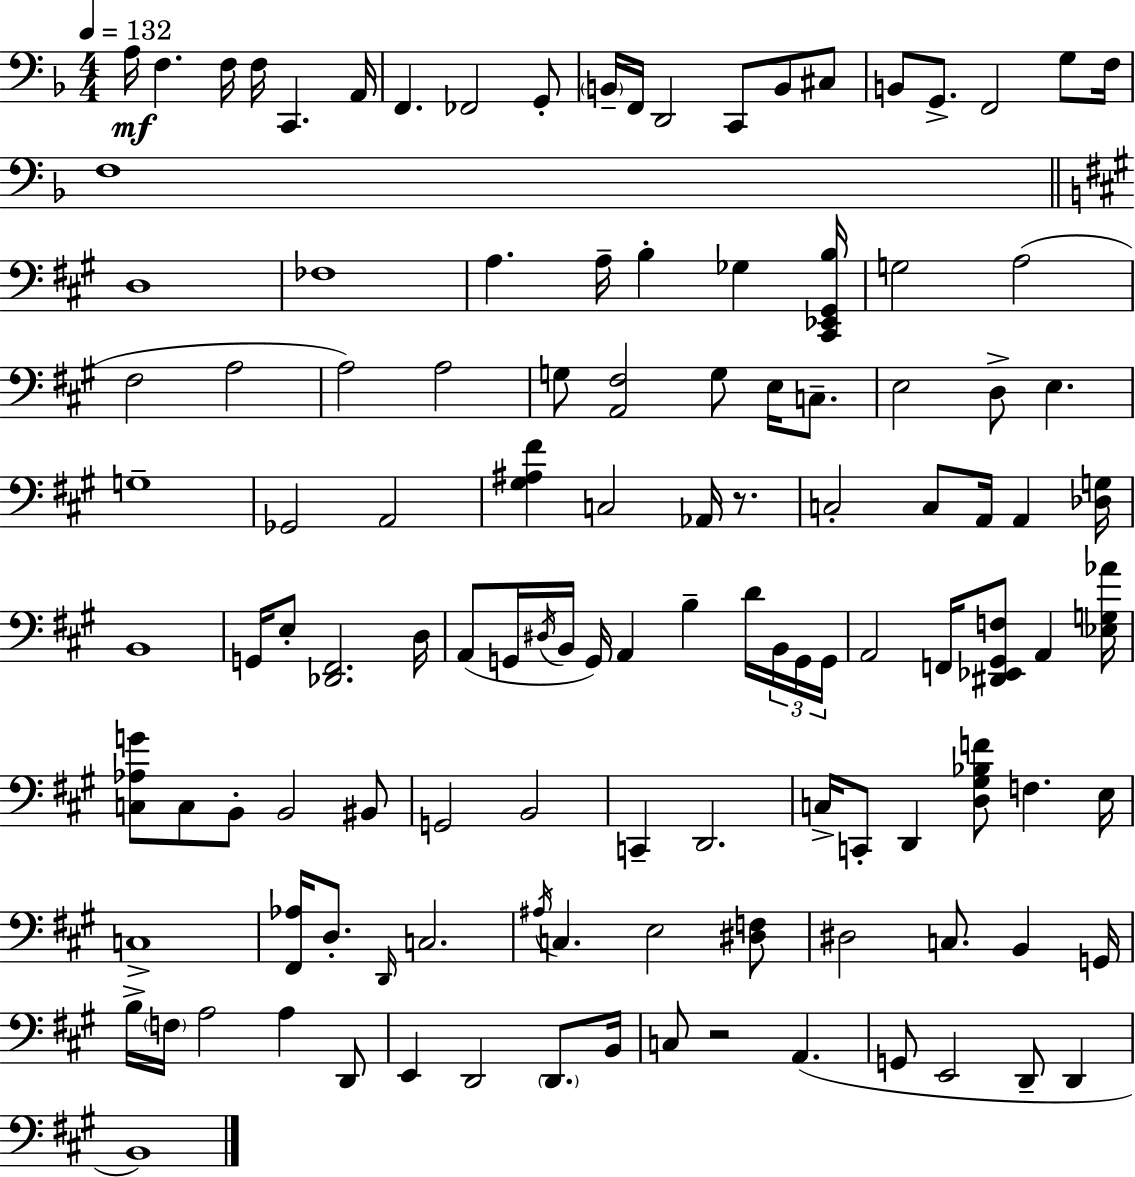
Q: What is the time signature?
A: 4/4